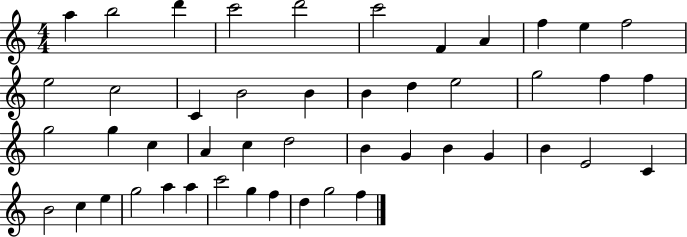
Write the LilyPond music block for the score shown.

{
  \clef treble
  \numericTimeSignature
  \time 4/4
  \key c \major
  a''4 b''2 d'''4 | c'''2 d'''2 | c'''2 f'4 a'4 | f''4 e''4 f''2 | \break e''2 c''2 | c'4 b'2 b'4 | b'4 d''4 e''2 | g''2 f''4 f''4 | \break g''2 g''4 c''4 | a'4 c''4 d''2 | b'4 g'4 b'4 g'4 | b'4 e'2 c'4 | \break b'2 c''4 e''4 | g''2 a''4 a''4 | c'''2 g''4 f''4 | d''4 g''2 f''4 | \break \bar "|."
}